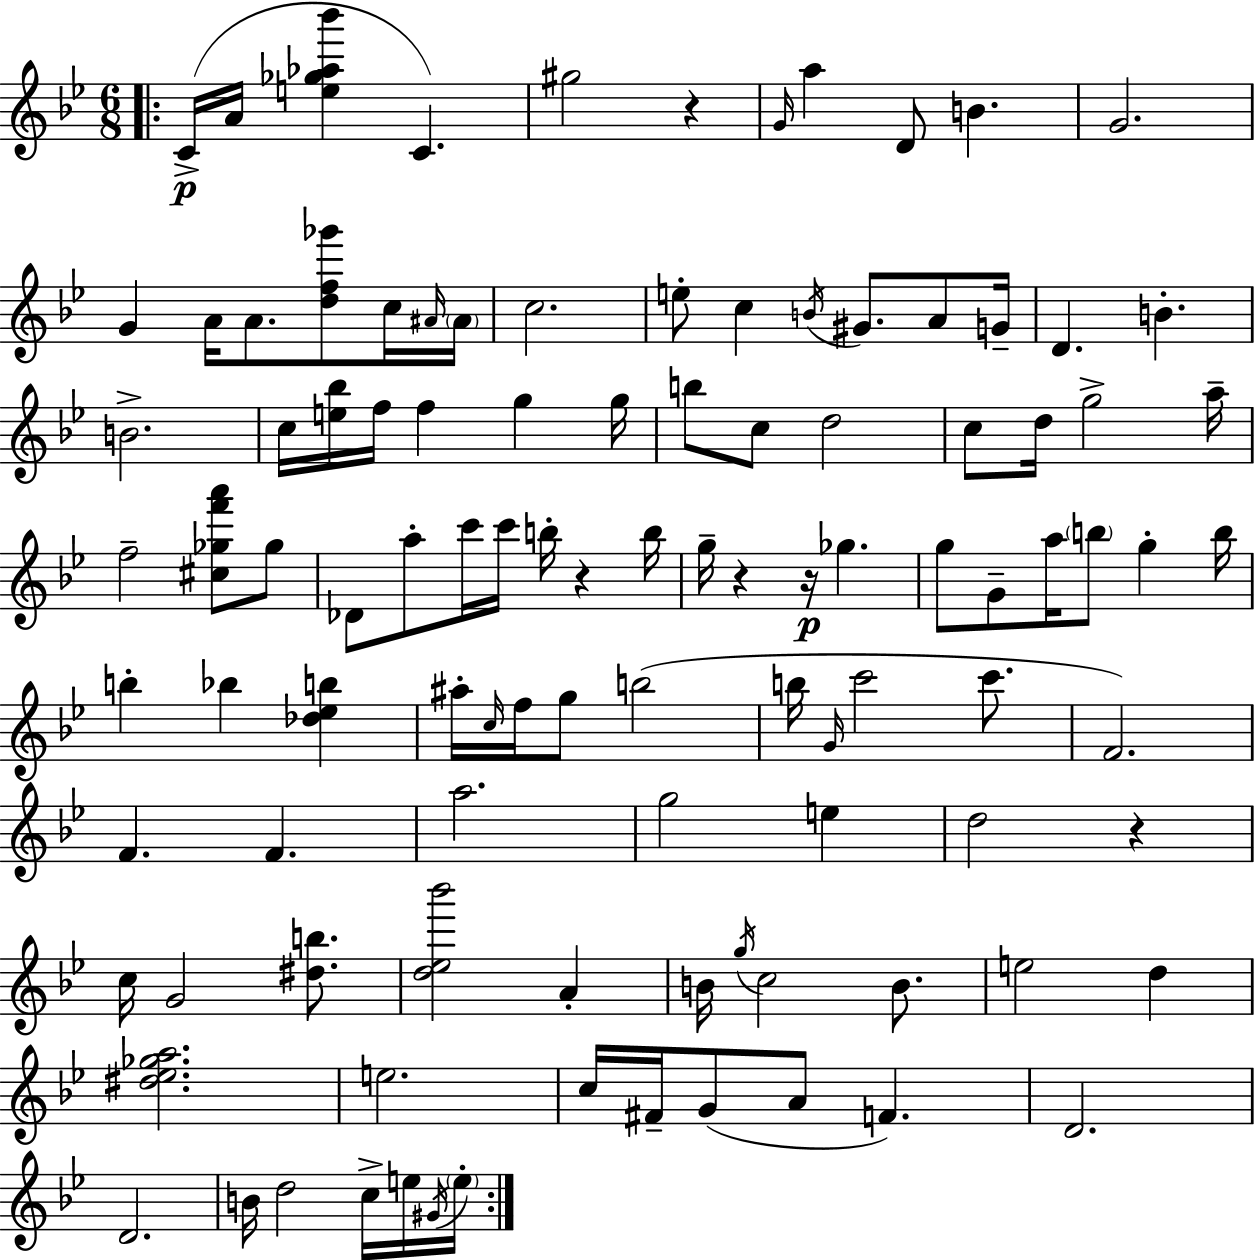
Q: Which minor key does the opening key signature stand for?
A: G minor